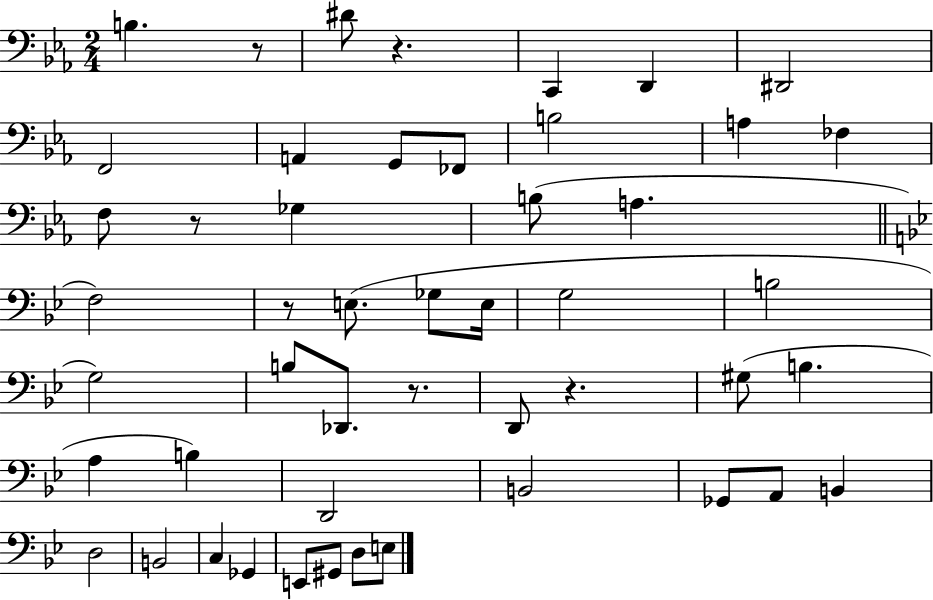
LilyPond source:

{
  \clef bass
  \numericTimeSignature
  \time 2/4
  \key ees \major
  b4. r8 | dis'8 r4. | c,4 d,4 | dis,2 | \break f,2 | a,4 g,8 fes,8 | b2 | a4 fes4 | \break f8 r8 ges4 | b8( a4. | \bar "||" \break \key bes \major f2) | r8 e8.( ges8 e16 | g2 | b2 | \break g2) | b8 des,8. r8. | d,8 r4. | gis8( b4. | \break a4 b4) | d,2 | b,2 | ges,8 a,8 b,4 | \break d2 | b,2 | c4 ges,4 | e,8 gis,8 d8 e8 | \break \bar "|."
}